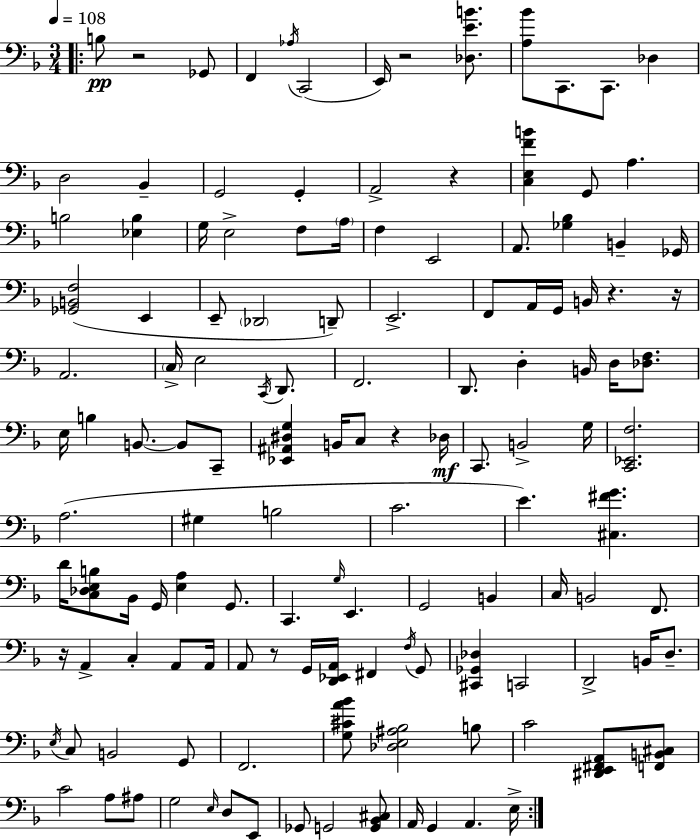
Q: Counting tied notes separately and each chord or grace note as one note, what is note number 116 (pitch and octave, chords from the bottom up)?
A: E3